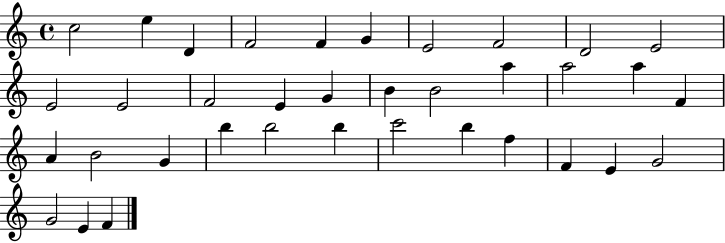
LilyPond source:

{
  \clef treble
  \time 4/4
  \defaultTimeSignature
  \key c \major
  c''2 e''4 d'4 | f'2 f'4 g'4 | e'2 f'2 | d'2 e'2 | \break e'2 e'2 | f'2 e'4 g'4 | b'4 b'2 a''4 | a''2 a''4 f'4 | \break a'4 b'2 g'4 | b''4 b''2 b''4 | c'''2 b''4 f''4 | f'4 e'4 g'2 | \break g'2 e'4 f'4 | \bar "|."
}